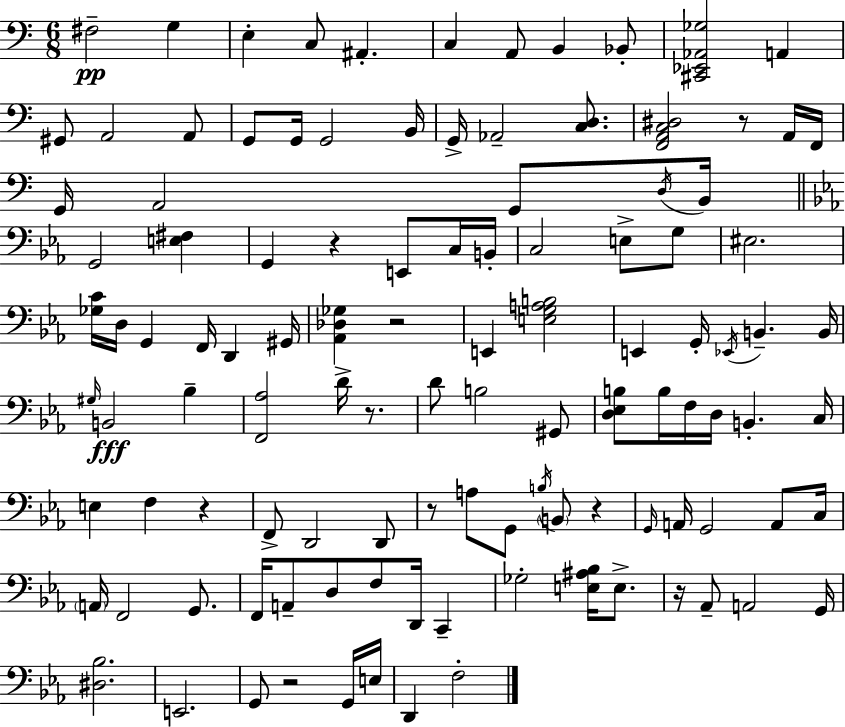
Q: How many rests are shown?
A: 9